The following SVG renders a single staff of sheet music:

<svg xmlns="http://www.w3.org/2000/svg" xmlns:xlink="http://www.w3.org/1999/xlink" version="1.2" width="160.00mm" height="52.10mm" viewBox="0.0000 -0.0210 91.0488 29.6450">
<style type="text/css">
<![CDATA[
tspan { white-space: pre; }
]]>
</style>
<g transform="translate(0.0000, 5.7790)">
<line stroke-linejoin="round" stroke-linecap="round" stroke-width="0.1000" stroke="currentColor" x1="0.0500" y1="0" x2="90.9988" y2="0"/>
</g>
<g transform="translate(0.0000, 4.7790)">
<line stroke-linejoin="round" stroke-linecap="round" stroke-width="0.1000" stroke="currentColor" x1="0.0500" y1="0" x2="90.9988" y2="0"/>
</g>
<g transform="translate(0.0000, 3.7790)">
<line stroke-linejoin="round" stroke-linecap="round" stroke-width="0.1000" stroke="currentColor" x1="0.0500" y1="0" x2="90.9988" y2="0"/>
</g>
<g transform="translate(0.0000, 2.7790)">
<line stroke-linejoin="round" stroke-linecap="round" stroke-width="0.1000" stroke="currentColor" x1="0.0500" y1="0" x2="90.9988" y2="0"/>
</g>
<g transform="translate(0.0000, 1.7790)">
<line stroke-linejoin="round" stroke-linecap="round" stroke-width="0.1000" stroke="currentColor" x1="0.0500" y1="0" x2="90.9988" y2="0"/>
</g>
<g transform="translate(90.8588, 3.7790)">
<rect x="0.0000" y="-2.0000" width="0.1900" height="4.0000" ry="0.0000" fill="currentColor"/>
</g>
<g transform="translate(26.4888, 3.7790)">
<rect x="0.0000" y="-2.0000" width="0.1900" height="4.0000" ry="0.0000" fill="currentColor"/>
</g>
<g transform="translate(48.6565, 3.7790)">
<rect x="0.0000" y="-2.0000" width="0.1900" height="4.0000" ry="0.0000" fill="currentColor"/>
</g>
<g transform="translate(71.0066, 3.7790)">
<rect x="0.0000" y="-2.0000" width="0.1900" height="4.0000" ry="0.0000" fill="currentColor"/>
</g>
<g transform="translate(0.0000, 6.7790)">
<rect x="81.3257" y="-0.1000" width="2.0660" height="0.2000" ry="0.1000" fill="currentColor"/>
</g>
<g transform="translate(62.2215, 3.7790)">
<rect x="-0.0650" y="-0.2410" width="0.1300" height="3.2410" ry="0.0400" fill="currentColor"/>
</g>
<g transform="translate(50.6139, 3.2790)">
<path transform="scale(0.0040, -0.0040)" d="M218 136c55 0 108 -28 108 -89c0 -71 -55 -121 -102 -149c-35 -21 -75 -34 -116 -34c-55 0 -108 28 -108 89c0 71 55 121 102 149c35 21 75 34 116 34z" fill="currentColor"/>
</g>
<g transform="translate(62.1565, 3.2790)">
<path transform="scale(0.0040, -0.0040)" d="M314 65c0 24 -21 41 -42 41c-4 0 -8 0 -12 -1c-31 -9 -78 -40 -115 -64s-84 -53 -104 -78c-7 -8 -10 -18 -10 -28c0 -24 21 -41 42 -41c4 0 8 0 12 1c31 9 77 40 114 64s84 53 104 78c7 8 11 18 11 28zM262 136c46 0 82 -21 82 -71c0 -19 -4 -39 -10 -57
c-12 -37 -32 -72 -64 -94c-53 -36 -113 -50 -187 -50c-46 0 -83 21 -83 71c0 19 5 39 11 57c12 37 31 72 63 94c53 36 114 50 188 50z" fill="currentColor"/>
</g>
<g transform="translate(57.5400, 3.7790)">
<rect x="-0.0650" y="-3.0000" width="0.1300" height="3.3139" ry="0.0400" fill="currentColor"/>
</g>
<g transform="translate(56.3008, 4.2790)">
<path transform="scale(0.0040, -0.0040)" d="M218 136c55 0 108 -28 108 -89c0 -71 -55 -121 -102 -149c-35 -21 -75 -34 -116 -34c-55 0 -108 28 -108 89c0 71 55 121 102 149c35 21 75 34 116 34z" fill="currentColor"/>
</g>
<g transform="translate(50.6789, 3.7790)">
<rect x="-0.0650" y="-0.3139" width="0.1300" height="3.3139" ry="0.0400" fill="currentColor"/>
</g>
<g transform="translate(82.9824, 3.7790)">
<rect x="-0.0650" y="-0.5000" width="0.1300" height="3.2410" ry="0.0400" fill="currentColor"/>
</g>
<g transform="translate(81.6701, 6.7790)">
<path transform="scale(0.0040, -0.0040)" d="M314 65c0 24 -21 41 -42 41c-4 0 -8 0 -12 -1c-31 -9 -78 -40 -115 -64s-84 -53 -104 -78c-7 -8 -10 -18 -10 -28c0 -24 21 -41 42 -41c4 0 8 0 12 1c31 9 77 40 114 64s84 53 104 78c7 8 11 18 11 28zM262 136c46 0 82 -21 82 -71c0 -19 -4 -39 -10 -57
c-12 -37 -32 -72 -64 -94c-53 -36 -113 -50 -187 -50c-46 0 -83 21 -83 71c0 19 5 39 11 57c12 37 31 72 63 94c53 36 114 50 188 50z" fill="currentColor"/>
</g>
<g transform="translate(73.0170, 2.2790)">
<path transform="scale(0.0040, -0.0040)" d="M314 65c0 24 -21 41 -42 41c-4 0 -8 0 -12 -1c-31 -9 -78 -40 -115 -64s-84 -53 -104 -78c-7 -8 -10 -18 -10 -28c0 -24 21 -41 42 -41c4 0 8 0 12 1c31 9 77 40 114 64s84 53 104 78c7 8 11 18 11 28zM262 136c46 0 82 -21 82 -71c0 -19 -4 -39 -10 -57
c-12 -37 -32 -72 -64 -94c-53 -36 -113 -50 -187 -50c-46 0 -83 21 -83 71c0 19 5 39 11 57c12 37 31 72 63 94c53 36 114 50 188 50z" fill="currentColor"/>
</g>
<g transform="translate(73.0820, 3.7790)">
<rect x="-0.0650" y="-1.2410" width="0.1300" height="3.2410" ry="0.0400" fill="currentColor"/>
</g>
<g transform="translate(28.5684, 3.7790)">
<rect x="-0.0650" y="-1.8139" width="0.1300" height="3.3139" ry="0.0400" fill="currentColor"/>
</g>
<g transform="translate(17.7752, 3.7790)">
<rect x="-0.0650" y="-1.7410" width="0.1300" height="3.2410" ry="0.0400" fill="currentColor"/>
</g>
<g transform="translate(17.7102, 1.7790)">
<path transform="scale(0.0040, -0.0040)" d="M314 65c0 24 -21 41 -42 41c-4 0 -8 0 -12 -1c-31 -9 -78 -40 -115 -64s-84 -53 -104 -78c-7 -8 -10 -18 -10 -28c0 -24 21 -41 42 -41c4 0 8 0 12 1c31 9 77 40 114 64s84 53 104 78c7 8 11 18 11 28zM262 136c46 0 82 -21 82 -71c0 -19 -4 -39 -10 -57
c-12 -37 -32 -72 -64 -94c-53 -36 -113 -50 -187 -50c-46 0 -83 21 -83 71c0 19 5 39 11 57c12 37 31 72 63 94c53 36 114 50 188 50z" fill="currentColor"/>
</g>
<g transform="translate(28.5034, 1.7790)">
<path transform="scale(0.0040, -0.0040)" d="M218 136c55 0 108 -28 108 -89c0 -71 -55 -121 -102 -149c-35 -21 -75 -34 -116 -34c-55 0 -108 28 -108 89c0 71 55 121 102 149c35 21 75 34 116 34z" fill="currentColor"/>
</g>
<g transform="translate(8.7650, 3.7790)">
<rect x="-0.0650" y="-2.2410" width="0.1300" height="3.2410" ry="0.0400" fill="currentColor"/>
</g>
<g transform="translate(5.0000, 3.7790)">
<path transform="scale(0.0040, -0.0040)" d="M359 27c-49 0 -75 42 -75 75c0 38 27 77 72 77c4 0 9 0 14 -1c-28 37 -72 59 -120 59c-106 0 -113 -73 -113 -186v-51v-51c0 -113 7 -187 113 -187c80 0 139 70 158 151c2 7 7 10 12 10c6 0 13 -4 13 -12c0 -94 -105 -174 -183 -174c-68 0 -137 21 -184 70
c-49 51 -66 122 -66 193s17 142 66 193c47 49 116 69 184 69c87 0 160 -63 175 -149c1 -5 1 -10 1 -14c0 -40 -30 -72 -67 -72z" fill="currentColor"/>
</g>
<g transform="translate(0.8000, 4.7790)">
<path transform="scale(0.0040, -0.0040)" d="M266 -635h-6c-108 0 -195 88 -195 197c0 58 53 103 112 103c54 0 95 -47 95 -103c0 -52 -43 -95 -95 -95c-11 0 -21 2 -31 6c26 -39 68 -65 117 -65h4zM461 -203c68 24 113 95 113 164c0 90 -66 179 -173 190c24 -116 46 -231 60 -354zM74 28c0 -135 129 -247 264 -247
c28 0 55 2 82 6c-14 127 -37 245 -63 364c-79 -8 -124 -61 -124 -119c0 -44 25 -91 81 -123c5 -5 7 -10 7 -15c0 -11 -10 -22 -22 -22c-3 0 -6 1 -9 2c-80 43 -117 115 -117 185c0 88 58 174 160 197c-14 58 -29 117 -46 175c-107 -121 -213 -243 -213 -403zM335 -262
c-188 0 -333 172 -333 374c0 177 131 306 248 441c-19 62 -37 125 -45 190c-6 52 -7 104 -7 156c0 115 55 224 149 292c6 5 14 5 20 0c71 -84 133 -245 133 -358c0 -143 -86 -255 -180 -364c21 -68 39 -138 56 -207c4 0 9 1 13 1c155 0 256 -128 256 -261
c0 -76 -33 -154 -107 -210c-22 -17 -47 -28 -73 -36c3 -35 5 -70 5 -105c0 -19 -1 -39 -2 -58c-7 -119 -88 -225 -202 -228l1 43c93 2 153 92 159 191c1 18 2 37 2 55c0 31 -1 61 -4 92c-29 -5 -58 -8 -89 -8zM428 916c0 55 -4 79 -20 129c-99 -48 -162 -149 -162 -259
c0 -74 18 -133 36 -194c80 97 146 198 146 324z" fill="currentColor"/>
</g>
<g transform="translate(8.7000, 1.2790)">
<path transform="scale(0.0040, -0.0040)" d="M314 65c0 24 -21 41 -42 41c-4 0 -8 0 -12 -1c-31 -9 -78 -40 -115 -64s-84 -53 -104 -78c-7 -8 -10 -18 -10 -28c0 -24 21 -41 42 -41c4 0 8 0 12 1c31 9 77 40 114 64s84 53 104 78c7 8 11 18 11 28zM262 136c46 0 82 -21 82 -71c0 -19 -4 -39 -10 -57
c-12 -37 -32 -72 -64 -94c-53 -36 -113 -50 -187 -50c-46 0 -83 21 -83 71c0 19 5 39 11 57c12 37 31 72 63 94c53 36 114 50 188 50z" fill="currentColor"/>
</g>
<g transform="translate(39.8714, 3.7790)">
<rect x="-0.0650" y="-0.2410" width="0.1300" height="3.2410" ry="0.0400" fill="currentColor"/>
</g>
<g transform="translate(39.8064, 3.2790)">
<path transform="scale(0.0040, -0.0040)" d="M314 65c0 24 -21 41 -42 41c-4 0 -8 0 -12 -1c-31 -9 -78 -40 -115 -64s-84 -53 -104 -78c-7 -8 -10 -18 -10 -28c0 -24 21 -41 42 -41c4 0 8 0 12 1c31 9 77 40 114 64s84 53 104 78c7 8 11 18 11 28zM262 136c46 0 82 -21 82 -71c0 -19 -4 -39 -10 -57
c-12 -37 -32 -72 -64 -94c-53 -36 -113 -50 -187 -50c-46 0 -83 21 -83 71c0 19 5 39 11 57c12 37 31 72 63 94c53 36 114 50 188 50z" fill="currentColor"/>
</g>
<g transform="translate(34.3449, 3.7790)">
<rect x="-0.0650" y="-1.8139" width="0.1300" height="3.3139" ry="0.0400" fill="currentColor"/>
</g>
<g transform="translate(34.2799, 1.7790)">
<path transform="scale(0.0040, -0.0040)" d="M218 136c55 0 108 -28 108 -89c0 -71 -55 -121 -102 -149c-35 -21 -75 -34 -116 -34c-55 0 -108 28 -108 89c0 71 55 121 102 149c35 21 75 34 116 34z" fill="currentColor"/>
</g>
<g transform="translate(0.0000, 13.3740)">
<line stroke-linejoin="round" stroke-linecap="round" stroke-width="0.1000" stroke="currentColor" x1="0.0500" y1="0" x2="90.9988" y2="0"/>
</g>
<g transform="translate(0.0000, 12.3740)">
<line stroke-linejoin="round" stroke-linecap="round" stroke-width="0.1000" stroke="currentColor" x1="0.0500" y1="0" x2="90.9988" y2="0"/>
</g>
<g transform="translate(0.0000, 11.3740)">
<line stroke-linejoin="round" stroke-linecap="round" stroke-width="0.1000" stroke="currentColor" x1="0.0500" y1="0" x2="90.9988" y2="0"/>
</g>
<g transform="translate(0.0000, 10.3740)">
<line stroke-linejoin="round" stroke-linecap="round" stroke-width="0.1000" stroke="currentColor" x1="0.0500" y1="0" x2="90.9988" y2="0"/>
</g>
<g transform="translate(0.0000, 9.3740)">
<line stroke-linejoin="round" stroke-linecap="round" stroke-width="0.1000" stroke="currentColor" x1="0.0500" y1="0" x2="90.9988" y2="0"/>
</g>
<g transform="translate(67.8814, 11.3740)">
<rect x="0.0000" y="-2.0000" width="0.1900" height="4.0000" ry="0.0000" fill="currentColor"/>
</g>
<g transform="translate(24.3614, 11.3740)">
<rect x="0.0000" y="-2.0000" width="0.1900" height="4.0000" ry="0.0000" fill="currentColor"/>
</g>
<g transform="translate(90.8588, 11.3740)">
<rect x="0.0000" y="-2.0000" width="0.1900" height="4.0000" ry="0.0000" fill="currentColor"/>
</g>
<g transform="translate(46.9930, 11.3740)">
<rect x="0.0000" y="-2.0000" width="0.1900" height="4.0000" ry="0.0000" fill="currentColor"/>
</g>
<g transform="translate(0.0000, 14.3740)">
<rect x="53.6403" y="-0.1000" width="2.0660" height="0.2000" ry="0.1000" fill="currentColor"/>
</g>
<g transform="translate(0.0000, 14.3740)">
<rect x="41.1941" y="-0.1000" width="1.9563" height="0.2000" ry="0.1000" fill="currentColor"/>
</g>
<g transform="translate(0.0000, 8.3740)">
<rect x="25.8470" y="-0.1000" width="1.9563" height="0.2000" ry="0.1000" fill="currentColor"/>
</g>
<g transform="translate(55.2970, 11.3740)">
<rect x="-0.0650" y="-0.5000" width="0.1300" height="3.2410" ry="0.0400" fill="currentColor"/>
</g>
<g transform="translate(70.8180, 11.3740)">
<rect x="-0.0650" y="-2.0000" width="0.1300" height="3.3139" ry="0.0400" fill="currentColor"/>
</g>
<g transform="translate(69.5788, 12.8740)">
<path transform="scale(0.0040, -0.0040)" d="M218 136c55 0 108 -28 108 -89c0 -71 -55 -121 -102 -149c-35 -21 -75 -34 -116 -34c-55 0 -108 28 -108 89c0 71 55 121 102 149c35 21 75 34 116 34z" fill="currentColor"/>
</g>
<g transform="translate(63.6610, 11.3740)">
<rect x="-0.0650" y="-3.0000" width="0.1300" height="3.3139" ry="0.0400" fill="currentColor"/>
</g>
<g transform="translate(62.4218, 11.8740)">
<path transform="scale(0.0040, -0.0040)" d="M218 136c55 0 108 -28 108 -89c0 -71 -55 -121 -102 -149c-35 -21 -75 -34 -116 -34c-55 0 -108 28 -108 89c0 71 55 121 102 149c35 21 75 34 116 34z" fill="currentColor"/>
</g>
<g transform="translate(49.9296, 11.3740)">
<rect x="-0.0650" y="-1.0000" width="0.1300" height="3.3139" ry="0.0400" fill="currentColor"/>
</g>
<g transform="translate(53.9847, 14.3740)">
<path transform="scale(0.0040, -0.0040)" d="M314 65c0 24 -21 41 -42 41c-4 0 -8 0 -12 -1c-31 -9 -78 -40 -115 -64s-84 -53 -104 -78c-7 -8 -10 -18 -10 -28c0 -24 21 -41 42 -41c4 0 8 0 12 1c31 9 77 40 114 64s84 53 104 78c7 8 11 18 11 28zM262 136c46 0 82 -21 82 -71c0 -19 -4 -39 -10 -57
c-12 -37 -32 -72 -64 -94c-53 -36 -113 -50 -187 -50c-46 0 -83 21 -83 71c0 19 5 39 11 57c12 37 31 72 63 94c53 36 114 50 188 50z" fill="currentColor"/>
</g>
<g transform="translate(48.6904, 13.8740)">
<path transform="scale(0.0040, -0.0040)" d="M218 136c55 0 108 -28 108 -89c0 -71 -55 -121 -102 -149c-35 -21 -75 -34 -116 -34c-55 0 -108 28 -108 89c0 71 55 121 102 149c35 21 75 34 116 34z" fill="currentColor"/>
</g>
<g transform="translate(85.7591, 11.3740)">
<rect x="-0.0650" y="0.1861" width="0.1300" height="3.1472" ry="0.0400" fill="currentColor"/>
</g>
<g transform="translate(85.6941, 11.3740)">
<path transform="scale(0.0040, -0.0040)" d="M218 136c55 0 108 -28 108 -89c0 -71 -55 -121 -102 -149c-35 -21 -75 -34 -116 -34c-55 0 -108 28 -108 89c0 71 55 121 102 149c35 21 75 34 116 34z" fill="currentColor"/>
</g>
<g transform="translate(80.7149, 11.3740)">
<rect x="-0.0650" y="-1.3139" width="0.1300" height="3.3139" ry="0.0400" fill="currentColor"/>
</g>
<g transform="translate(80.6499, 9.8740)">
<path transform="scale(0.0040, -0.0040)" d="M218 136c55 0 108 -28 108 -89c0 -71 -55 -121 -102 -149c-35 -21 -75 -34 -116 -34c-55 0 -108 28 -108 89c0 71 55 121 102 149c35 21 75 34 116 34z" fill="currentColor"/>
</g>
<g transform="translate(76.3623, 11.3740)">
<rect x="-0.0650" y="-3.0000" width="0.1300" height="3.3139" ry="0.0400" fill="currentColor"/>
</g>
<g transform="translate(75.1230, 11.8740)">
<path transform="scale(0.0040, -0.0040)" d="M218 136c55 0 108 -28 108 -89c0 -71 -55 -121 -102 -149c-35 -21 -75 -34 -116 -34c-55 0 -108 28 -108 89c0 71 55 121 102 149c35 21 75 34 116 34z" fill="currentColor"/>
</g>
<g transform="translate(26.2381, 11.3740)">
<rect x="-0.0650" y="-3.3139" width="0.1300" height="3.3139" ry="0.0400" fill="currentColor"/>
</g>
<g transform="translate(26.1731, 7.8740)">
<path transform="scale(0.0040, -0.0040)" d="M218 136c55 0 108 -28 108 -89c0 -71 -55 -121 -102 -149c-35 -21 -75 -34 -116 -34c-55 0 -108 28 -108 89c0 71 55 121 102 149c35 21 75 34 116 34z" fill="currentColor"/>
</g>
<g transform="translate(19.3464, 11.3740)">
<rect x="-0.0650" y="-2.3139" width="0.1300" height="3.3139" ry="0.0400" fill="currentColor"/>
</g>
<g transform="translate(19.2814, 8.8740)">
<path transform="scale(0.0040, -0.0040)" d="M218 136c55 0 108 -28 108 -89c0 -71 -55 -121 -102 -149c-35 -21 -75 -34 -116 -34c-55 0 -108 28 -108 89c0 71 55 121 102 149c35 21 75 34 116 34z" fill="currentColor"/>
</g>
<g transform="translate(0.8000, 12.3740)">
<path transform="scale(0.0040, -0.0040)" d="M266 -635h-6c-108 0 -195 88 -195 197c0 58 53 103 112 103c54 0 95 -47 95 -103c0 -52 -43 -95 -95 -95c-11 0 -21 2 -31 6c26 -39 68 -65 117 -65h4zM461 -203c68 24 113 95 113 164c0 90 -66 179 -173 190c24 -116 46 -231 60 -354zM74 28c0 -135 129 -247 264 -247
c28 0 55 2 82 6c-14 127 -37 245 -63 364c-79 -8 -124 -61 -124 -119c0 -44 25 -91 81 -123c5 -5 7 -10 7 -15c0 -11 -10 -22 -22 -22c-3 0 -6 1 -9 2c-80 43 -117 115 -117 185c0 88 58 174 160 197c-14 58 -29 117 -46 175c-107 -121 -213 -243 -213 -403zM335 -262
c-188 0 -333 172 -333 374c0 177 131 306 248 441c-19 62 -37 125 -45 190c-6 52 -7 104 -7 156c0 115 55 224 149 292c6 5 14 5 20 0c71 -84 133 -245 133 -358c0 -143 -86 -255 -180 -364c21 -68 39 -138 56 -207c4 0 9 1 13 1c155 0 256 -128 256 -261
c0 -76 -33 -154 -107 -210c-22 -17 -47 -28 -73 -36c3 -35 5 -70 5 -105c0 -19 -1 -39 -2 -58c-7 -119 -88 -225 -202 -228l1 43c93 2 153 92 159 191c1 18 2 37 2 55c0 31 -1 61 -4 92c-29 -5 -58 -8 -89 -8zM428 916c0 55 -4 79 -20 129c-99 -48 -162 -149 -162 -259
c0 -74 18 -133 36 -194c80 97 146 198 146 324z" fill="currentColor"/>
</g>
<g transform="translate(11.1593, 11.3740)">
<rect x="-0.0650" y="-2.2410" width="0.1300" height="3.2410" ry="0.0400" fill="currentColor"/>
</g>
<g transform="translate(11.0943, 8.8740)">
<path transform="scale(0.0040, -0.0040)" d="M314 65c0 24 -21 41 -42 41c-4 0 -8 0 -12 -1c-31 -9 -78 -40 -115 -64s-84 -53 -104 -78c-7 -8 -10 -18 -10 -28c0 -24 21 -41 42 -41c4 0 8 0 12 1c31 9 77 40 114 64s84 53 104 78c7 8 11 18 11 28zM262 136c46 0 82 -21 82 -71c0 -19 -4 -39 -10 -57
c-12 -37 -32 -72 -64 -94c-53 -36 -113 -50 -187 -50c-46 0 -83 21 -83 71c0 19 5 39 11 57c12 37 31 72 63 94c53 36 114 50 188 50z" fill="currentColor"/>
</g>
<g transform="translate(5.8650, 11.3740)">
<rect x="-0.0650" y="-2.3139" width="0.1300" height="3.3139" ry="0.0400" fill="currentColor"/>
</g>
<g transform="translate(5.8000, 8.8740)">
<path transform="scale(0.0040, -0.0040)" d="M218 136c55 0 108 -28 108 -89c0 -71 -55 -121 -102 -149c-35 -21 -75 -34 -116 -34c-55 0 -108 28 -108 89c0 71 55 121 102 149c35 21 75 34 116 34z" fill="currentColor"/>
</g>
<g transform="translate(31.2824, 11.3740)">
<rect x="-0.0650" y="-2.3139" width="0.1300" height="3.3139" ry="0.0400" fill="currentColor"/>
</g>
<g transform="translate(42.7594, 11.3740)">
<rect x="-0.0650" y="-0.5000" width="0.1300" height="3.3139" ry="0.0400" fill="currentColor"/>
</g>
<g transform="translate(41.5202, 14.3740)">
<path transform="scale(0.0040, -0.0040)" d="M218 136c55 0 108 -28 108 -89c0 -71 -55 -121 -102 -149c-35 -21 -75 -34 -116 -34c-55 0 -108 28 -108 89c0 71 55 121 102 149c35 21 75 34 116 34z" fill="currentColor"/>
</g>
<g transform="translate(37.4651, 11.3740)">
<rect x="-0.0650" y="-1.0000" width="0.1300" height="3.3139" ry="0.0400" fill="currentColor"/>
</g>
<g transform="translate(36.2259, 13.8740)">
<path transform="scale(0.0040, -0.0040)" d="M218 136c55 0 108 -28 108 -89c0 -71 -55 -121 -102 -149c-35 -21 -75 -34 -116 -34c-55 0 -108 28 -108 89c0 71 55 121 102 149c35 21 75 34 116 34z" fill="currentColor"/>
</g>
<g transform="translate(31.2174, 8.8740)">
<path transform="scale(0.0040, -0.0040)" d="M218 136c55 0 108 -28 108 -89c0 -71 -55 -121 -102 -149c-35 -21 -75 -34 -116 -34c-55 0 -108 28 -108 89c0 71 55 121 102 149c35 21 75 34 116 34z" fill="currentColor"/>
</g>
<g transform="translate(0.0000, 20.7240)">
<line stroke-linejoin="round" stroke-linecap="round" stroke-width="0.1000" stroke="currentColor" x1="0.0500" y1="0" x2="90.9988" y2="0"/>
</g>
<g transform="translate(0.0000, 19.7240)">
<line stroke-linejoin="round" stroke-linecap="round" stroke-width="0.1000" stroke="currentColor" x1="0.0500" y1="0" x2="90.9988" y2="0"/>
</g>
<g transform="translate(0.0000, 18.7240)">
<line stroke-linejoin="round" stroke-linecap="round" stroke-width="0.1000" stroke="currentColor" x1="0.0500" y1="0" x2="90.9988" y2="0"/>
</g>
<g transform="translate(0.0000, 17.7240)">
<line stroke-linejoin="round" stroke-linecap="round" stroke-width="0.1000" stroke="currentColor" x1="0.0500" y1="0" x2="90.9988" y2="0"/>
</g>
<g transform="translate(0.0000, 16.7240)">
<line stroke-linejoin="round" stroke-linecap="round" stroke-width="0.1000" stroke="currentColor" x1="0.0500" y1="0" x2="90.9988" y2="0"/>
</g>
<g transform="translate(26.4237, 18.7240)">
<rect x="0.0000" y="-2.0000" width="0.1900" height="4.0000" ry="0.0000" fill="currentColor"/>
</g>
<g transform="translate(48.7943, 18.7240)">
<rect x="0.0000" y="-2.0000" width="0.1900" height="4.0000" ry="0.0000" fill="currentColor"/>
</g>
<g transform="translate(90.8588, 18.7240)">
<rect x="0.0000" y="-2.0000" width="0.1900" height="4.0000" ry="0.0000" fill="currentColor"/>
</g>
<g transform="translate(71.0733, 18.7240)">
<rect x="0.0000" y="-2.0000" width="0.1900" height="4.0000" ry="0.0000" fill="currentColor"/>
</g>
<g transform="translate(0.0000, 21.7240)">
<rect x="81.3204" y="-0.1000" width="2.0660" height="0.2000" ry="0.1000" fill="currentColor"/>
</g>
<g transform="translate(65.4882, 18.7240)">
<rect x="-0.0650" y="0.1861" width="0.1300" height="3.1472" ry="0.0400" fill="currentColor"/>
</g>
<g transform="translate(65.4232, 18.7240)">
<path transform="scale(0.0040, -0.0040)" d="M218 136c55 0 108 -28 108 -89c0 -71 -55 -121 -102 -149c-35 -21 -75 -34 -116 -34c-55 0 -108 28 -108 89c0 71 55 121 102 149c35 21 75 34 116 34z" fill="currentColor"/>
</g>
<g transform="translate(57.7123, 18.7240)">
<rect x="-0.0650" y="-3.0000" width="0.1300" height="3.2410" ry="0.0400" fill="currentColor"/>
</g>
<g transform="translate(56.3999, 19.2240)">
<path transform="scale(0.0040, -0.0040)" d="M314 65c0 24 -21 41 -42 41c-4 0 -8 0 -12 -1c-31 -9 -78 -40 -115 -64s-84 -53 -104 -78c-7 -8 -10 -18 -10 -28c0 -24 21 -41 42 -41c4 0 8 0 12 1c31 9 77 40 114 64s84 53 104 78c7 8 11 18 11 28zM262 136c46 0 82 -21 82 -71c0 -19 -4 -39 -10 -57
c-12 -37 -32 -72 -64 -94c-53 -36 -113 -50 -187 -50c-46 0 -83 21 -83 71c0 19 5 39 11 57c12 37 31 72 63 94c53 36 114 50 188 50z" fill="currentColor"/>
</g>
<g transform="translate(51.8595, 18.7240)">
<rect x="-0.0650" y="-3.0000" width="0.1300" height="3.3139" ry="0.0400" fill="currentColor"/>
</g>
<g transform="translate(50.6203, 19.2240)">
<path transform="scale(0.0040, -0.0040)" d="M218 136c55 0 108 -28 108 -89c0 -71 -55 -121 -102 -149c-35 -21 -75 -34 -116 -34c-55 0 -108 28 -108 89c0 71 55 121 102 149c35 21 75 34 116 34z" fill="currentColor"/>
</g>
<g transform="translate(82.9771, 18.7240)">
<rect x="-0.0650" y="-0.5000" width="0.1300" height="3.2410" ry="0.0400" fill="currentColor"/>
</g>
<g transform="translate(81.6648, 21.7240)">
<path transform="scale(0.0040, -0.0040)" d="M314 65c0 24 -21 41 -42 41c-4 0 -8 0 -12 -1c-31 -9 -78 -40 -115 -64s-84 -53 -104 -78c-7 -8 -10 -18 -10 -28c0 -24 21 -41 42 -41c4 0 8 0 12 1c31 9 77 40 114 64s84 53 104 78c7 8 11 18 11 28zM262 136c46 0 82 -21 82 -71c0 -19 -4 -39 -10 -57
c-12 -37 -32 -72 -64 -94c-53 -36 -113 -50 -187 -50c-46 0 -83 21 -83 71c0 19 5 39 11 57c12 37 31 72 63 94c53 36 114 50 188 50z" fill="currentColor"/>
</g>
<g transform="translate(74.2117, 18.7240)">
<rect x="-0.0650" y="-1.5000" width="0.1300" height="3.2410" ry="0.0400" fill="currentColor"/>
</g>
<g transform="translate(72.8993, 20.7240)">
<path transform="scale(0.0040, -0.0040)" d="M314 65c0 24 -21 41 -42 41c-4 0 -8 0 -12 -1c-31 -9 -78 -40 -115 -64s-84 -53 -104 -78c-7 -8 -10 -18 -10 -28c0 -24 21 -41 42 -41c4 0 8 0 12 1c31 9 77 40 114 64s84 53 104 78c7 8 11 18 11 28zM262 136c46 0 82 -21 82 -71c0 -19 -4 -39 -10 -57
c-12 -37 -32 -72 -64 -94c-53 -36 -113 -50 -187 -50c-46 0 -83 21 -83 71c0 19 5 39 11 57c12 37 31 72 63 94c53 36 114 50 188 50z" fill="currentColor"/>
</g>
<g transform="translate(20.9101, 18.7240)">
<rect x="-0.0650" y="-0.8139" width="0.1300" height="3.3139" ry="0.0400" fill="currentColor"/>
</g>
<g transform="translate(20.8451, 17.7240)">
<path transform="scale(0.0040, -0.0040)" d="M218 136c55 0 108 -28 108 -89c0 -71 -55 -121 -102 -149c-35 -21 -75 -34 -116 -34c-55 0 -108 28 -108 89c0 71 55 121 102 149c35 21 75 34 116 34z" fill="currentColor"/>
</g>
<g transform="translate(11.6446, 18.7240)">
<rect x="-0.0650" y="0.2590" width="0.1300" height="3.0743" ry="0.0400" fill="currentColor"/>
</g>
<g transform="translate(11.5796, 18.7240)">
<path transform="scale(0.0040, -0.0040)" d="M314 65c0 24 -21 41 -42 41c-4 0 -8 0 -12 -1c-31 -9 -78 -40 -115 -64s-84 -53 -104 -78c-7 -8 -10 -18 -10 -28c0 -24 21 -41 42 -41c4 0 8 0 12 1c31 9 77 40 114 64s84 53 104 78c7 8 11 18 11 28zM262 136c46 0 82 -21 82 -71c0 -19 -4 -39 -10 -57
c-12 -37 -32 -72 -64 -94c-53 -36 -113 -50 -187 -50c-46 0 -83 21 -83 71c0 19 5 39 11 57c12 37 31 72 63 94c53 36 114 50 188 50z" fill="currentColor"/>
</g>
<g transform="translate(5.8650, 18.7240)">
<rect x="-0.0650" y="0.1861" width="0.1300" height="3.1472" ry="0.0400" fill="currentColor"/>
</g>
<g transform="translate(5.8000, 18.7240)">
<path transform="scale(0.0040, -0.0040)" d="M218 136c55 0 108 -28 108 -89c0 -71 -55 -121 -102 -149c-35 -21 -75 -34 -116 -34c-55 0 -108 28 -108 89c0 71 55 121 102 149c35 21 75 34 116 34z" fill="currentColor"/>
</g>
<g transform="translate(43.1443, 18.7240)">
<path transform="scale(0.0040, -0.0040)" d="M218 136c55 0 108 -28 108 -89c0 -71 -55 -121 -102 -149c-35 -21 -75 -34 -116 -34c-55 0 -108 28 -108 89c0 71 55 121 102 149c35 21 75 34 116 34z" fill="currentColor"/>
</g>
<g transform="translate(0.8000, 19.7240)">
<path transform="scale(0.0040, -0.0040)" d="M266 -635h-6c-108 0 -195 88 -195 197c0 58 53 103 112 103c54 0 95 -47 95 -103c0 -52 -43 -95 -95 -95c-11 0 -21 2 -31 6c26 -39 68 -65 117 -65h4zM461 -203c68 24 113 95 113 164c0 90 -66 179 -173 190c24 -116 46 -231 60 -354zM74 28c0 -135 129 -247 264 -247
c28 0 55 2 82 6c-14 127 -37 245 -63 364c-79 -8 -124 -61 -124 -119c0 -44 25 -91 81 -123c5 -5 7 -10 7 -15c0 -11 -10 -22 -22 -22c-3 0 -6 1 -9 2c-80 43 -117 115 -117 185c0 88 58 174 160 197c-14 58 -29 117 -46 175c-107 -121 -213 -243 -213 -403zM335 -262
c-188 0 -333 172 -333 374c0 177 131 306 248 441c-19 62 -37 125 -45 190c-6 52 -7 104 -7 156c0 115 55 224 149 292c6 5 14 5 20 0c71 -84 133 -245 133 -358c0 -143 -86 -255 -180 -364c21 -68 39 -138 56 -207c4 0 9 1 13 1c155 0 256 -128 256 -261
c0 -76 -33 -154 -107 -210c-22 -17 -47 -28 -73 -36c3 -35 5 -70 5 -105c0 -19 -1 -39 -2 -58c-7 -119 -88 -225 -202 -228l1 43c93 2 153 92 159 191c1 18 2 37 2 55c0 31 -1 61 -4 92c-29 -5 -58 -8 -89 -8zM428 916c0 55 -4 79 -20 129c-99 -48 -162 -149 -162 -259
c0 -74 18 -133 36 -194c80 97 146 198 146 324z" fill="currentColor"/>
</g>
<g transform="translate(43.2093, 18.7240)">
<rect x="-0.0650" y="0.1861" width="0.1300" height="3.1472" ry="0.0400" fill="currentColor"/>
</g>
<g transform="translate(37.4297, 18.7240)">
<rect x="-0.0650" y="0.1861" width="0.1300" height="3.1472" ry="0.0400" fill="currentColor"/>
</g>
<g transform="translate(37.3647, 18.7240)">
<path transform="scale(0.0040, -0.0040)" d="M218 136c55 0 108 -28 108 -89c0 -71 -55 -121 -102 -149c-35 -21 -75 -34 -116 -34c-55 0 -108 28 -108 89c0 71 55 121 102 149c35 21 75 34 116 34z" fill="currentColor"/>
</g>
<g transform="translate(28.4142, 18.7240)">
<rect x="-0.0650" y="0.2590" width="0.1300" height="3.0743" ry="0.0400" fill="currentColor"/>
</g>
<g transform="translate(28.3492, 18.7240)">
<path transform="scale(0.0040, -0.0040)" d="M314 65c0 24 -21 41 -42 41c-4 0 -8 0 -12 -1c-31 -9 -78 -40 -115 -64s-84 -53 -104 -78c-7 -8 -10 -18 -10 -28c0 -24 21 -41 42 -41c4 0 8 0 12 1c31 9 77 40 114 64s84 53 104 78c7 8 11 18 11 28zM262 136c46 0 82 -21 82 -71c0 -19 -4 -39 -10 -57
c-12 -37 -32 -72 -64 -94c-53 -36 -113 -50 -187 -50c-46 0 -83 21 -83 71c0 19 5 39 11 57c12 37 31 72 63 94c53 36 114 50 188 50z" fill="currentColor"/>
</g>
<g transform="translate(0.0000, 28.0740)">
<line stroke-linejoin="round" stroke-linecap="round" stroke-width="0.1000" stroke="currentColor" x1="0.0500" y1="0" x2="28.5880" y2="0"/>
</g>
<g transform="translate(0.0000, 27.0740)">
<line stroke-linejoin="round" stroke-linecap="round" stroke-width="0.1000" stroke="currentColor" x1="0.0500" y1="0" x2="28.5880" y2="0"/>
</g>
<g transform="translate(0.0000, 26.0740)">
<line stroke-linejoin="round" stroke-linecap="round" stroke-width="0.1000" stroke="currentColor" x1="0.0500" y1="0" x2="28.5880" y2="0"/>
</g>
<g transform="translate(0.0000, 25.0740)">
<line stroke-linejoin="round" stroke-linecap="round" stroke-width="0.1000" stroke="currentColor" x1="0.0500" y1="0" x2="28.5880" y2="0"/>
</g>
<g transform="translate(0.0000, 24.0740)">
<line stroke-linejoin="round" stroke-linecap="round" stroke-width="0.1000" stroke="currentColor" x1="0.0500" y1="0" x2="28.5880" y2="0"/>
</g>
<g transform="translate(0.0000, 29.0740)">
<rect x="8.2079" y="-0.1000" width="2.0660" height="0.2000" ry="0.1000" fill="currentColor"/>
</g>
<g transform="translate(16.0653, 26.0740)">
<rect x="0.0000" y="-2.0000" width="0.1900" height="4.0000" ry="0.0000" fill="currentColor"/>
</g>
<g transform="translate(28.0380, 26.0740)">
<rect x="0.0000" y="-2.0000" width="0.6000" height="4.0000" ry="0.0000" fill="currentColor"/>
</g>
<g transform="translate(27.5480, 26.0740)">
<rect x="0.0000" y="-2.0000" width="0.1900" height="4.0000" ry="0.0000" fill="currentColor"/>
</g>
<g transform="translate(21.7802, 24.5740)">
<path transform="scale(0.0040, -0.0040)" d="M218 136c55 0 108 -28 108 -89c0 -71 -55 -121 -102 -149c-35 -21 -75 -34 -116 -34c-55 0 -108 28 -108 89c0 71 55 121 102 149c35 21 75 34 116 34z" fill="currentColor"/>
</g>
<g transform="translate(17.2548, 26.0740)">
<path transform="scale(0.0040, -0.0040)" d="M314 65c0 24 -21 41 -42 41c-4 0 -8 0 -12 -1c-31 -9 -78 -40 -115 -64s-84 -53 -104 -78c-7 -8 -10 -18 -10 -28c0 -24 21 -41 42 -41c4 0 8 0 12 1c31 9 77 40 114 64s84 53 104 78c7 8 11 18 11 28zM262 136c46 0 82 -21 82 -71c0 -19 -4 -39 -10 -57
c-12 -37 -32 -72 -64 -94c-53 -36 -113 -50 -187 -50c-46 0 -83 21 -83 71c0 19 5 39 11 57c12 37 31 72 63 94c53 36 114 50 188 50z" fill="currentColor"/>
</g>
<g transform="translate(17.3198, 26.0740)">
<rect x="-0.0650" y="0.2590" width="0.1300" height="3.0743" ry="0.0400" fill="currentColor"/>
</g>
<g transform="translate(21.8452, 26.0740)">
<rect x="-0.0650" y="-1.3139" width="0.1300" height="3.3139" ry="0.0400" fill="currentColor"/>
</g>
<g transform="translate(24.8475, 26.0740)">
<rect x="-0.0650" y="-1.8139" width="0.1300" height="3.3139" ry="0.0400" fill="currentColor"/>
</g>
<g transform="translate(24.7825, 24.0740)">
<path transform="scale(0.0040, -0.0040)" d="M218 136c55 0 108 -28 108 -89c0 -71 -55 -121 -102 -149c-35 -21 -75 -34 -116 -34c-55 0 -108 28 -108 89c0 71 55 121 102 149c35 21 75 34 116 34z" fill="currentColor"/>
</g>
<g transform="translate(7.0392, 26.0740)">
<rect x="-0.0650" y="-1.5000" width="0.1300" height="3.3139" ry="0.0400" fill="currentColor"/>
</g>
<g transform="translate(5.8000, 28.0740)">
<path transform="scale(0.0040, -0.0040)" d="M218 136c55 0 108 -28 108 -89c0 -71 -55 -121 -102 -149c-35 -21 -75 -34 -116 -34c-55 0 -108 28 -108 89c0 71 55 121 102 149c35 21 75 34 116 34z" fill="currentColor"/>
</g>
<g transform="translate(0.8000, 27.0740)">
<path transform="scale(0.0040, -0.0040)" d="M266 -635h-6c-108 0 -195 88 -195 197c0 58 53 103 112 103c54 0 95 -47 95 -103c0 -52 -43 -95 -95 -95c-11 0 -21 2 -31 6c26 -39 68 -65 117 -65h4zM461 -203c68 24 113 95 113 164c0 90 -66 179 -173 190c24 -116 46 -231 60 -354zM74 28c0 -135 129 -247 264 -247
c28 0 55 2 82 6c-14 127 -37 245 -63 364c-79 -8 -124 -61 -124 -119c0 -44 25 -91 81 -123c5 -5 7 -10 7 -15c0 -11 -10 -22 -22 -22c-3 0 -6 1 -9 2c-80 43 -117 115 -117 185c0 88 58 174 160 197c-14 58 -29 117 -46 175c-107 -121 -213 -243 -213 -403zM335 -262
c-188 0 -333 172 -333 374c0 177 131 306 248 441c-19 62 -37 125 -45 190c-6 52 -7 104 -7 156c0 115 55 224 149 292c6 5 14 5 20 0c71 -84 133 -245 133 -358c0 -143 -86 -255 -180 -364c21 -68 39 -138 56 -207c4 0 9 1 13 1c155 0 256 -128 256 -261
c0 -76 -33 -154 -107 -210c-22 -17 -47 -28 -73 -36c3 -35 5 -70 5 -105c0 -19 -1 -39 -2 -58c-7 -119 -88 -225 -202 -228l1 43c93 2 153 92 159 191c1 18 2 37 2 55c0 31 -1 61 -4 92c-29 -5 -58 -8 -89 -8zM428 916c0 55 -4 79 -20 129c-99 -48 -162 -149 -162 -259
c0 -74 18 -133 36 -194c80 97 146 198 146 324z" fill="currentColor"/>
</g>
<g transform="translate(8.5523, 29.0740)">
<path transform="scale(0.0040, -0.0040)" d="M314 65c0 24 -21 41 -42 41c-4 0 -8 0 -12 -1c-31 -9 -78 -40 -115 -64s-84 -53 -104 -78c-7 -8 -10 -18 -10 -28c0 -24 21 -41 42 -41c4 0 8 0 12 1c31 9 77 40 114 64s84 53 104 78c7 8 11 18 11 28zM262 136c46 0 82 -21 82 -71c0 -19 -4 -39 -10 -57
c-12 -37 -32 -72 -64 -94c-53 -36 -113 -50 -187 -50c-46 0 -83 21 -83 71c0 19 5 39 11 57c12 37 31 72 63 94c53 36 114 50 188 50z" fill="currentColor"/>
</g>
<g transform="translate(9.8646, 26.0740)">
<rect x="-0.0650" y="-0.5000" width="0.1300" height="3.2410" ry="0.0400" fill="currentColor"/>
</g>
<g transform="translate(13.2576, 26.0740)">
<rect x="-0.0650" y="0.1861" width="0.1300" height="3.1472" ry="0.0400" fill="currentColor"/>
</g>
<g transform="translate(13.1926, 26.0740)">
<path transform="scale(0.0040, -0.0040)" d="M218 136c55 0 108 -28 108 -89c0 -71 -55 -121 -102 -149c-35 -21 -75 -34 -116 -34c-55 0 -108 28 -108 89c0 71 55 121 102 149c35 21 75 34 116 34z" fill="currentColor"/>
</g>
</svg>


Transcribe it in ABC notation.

X:1
T:
M:C
L:1/8
K:C
g4 f4 | f2 f2 c4 | c2 A2 c4 | e4 C4 |
g2 g4 g2 | b2 g2 D2 C2 | D2 C4 A2 | F2 A2 e2 B2 |
B2 B4 d2 | B4 B2 B2 | A2 A4 B2 | E4 C4 |
E2 C4 B2 | B4 e2 f2 |]